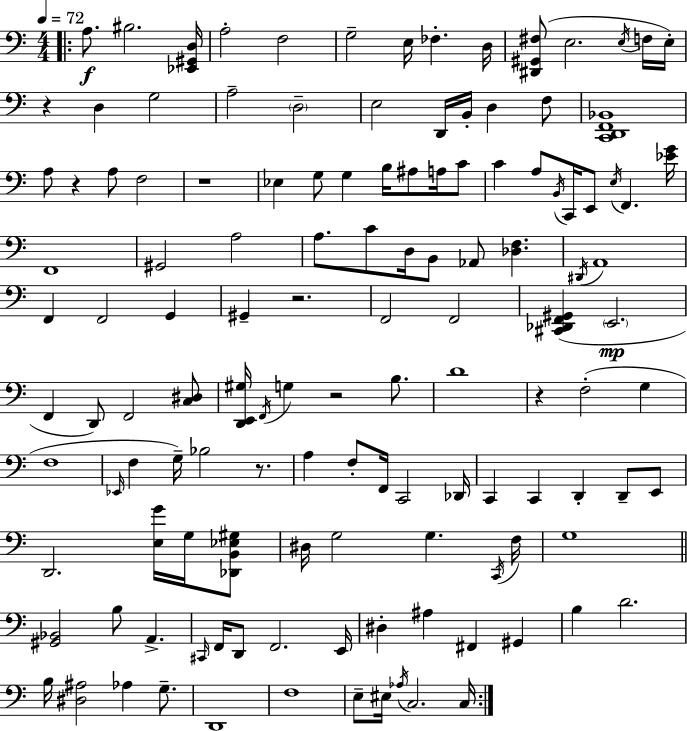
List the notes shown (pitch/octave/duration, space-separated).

A3/e. B#3/h. [Eb2,G#2,D3]/s A3/h F3/h G3/h E3/s Fb3/q. D3/s [D#2,G#2,F#3]/e E3/h. {E3/s} F3/s E3/s R/q D3/q G3/h A3/h D3/h E3/h D2/s B2/s D3/q F3/e [C2,D2,F2,Bb2]/w A3/e R/q A3/e F3/h R/w Eb3/q G3/e G3/q B3/s A#3/e A3/s C4/e C4/q A3/e {B2/s} C2/s E2/e {E3/s} F2/q. [Eb4,G4]/s F2/w G#2/h A3/h A3/e. C4/e D3/s B2/e Ab2/e [Db3,F3]/q. {D#2/s} A2/w F2/q F2/h G2/q G#2/q R/h. F2/h F2/h [C#2,Db2,F2,G#2]/q E2/h. F2/q D2/e F2/h [C3,D#3]/e [D2,E2,G#3]/s {F2/s} G3/q R/h B3/e. D4/w R/q F3/h G3/q F3/w {Eb2/s} F3/q G3/s Bb3/h R/e. A3/q F3/e F2/s C2/h Db2/s C2/q C2/q D2/q D2/e E2/e D2/h. [E3,G4]/s G3/s [Db2,B2,Eb3,G#3]/e D#3/s G3/h G3/q. {C2/s} F3/s G3/w [G#2,Bb2]/h B3/e A2/q. {C#2/s} F2/s D2/e F2/h. E2/s D#3/q A#3/q F#2/q G#2/q B3/q D4/h. B3/s [D#3,A#3]/h Ab3/q G3/e. D2/w F3/w E3/e E#3/s {Ab3/s} C3/h. C3/s